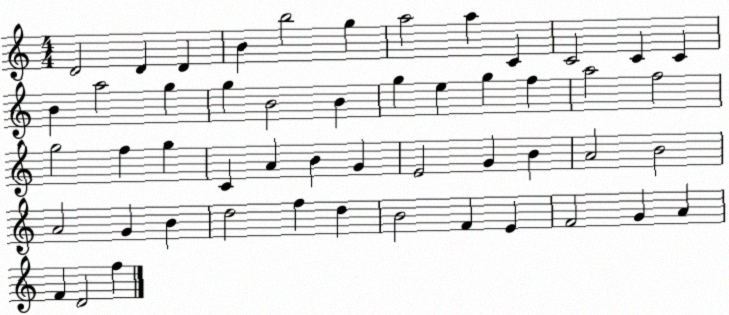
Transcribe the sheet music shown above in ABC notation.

X:1
T:
M:4/4
L:1/8
K:C
D4 D2 D2 | B2 b4 g2 | a4 a2 C2 | C4 C2 C2 |
B2 a4 g2 | g2 B4 B2 | g2 e2 g2 f2 | a4 f4 |
g4 f2 g2 | C2 A2 B2 G2 | E4 G2 B2 | A4 B4 |
A4 G2 B2 | d4 f2 d2 | B4 F2 E2 | F4 G2 A2 |
F2 D4 f2 |]